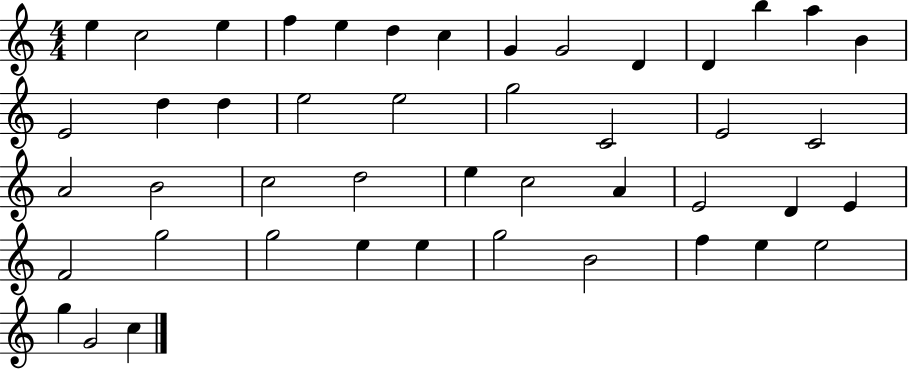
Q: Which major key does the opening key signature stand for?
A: C major